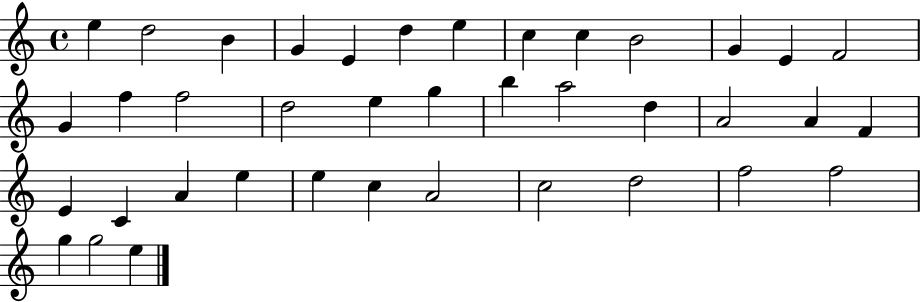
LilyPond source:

{
  \clef treble
  \time 4/4
  \defaultTimeSignature
  \key c \major
  e''4 d''2 b'4 | g'4 e'4 d''4 e''4 | c''4 c''4 b'2 | g'4 e'4 f'2 | \break g'4 f''4 f''2 | d''2 e''4 g''4 | b''4 a''2 d''4 | a'2 a'4 f'4 | \break e'4 c'4 a'4 e''4 | e''4 c''4 a'2 | c''2 d''2 | f''2 f''2 | \break g''4 g''2 e''4 | \bar "|."
}